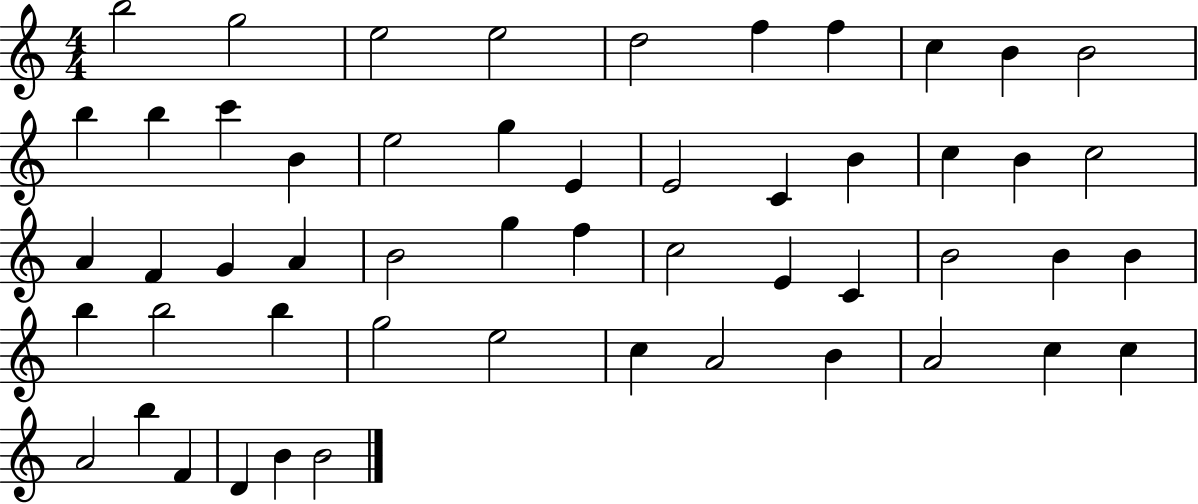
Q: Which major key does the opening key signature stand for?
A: C major